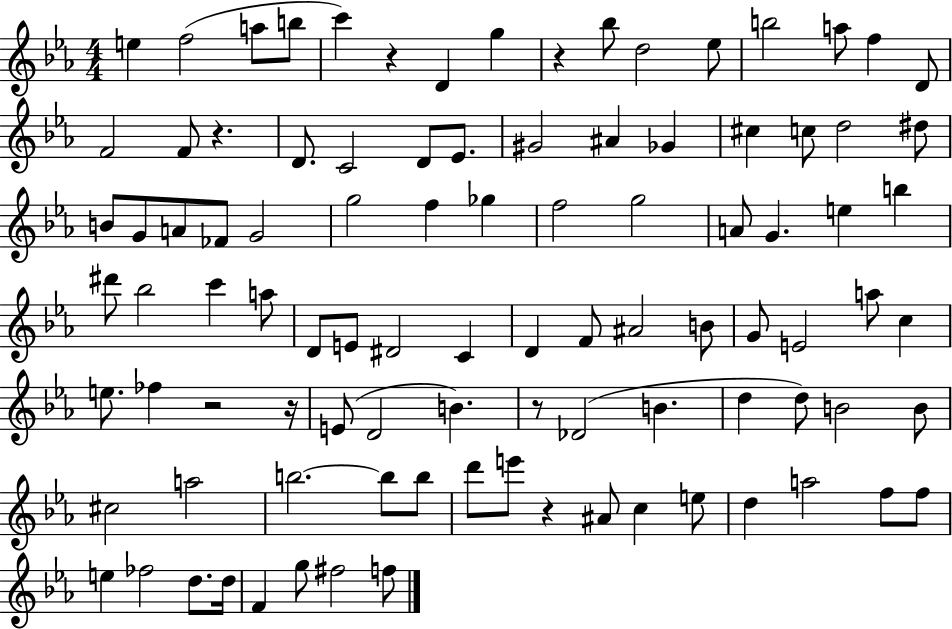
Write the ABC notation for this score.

X:1
T:
M:4/4
L:1/8
K:Eb
=e2 (f4 =a =b | c'2) z2 D2 g2 | z2 b d4 e | =b4 =a f2 D |
F4 F z3 | D3/2 C4 D E3/2 | ^G4 ^A2 _G2 | ^c2 =c d4 ^d |
=B G =A _F G4 | g4 f2 _g2 | f4 g4 | =A G3 =e2 =b2 |
^d' b4 c'2 =a | D =E ^D4 C2 | D2 F ^A4 =B | G =E4 =a c2 |
=e3/2 _f2 z4 z/2 | (=E D4 =B3) | z (_D4 =B3 | d2 d) =B4 =B |
^c4 =a4 | =b6- =b =b | d' =e' z2 ^A c2 =e | d2 =a4 f f |
=e2 _f4 d3/2 d/2 | F2 g ^f4 =f |]